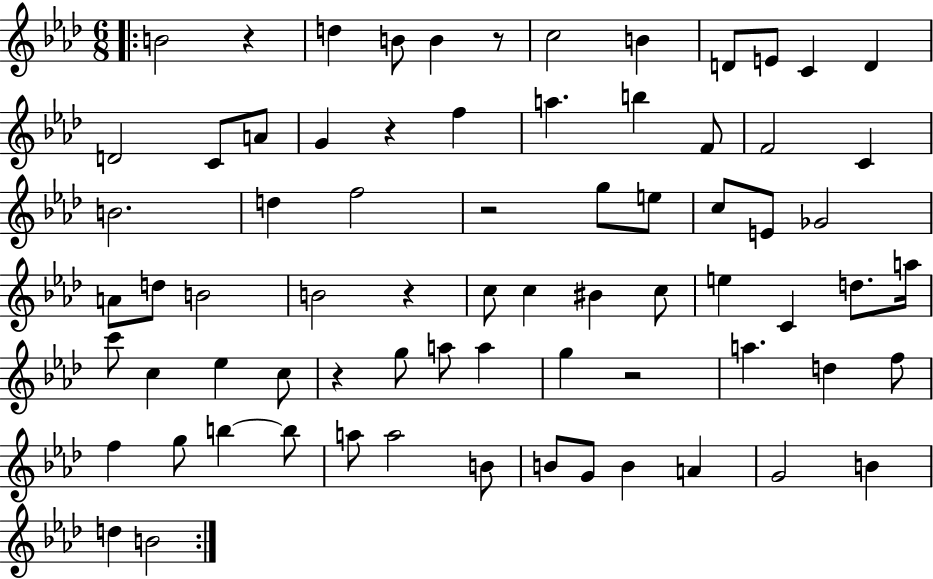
{
  \clef treble
  \numericTimeSignature
  \time 6/8
  \key aes \major
  \repeat volta 2 { \bar ".|:" b'2 r4 | d''4 b'8 b'4 r8 | c''2 b'4 | d'8 e'8 c'4 d'4 | \break d'2 c'8 a'8 | g'4 r4 f''4 | a''4. b''4 f'8 | f'2 c'4 | \break b'2. | d''4 f''2 | r2 g''8 e''8 | c''8 e'8 ges'2 | \break a'8 d''8 b'2 | b'2 r4 | c''8 c''4 bis'4 c''8 | e''4 c'4 d''8. a''16 | \break c'''8 c''4 ees''4 c''8 | r4 g''8 a''8 a''4 | g''4 r2 | a''4. d''4 f''8 | \break f''4 g''8 b''4~ b''8 | a''8 a''2 b'8 | b'8 g'8 b'4 a'4 | g'2 b'4 | \break d''4 b'2 | }
}